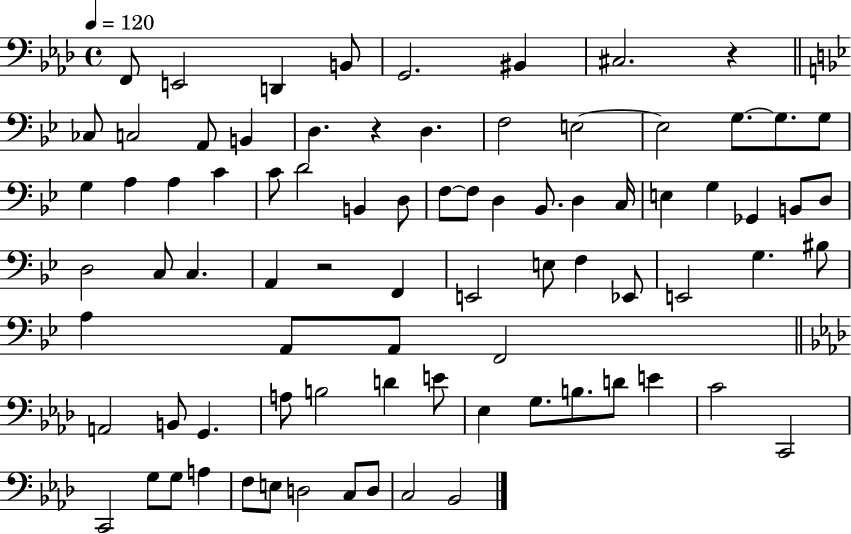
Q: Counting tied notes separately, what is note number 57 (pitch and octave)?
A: G2